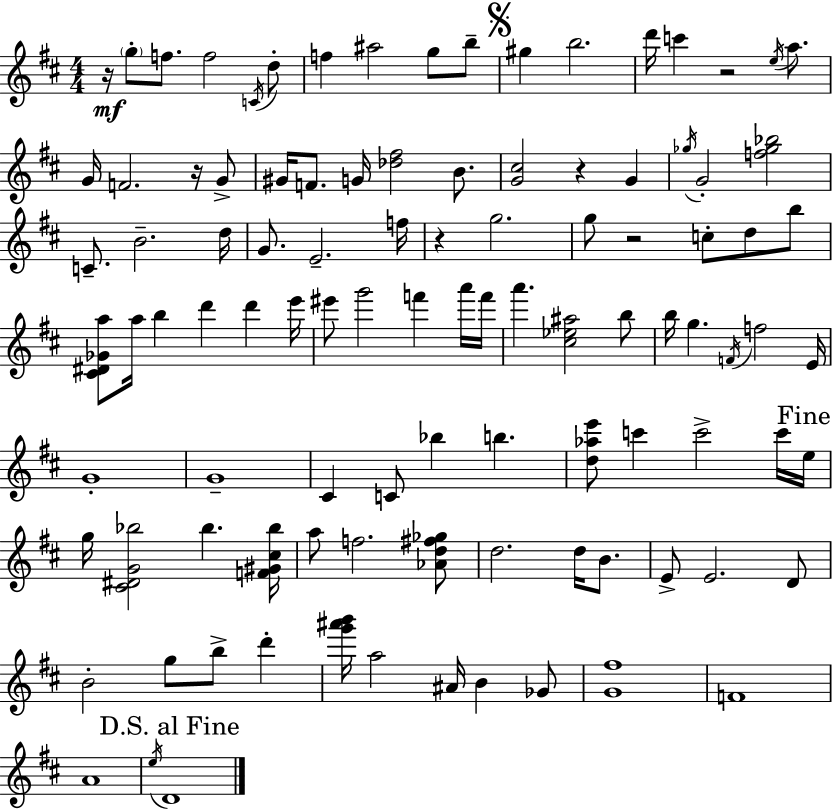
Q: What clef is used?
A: treble